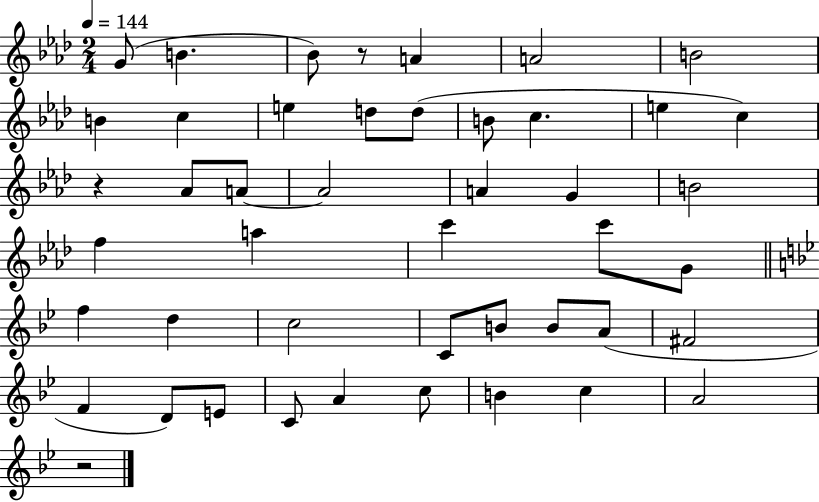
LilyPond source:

{
  \clef treble
  \numericTimeSignature
  \time 2/4
  \key aes \major
  \tempo 4 = 144
  g'8( b'4. | bes'8) r8 a'4 | a'2 | b'2 | \break b'4 c''4 | e''4 d''8 d''8( | b'8 c''4. | e''4 c''4) | \break r4 aes'8 a'8~ | a'2 | a'4 g'4 | b'2 | \break f''4 a''4 | c'''4 c'''8 g'8 | \bar "||" \break \key bes \major f''4 d''4 | c''2 | c'8 b'8 b'8 a'8( | fis'2 | \break f'4 d'8) e'8 | c'8 a'4 c''8 | b'4 c''4 | a'2 | \break r2 | \bar "|."
}